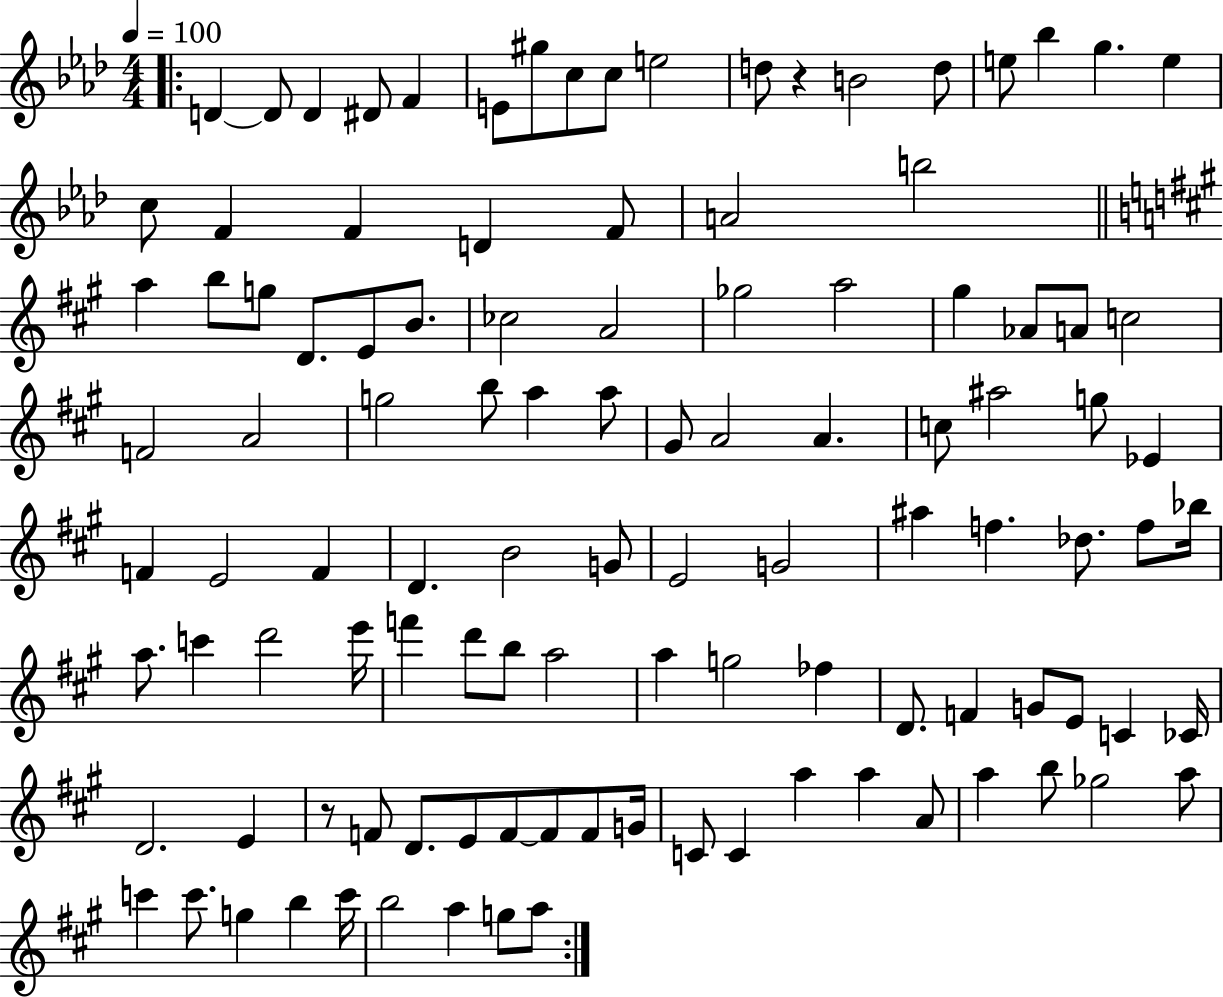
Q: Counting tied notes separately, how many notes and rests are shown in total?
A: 110